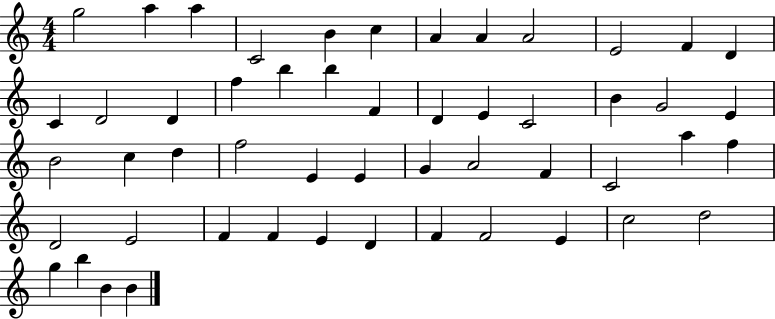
G5/h A5/q A5/q C4/h B4/q C5/q A4/q A4/q A4/h E4/h F4/q D4/q C4/q D4/h D4/q F5/q B5/q B5/q F4/q D4/q E4/q C4/h B4/q G4/h E4/q B4/h C5/q D5/q F5/h E4/q E4/q G4/q A4/h F4/q C4/h A5/q F5/q D4/h E4/h F4/q F4/q E4/q D4/q F4/q F4/h E4/q C5/h D5/h G5/q B5/q B4/q B4/q